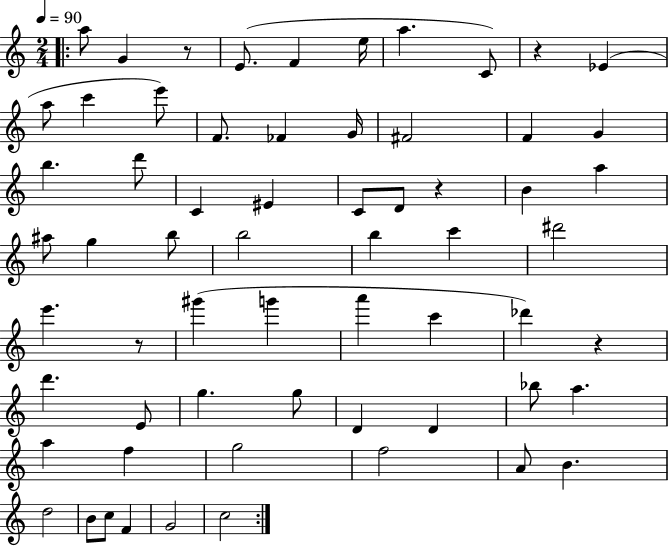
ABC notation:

X:1
T:
M:2/4
L:1/8
Q:1/4=90
K:C
|: a G2 z | (E3/2 F2 e/2 | a3 C) | z2 (_E2 |
a c'2 e') | F3/2 _F2 G/2 | ^F4 | F2 G2 |
b3 d' | C2 ^E2 | C D z2 | B2 a2 |
^a g2 b | b4 | b2 c'2 | ^d'4 |
e'3 z | (^g'2 =g'2 | a'2 c'2 | _d'2) z2 |
d'3 E | g3 g | D2 D2 | _b a3 |
a2 f2 | g4 | f4 | A B3 |
d4 | B c F2 | G4 | c4 :|